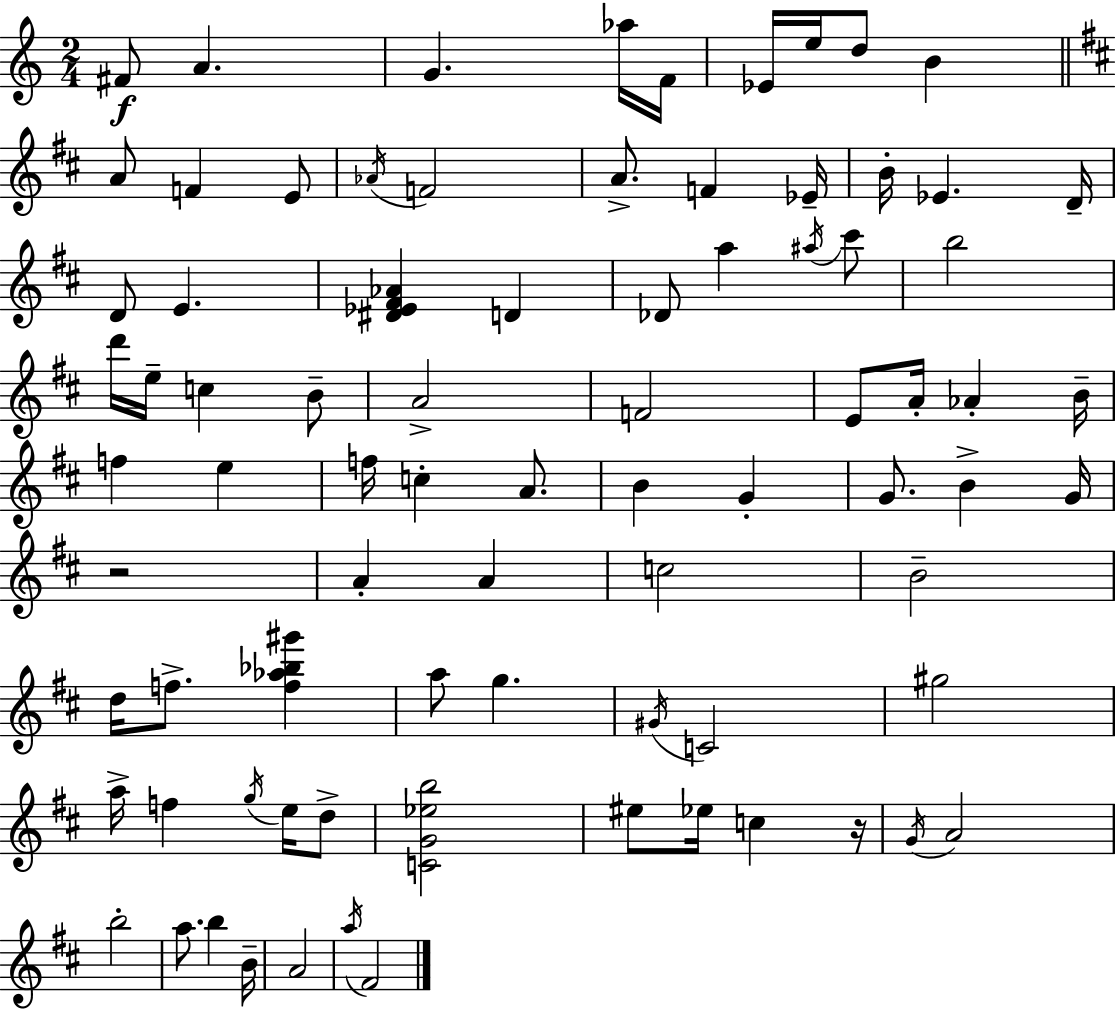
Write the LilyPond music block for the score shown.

{
  \clef treble
  \numericTimeSignature
  \time 2/4
  \key c \major
  fis'8\f a'4. | g'4. aes''16 f'16 | ees'16 e''16 d''8 b'4 | \bar "||" \break \key b \minor a'8 f'4 e'8 | \acciaccatura { aes'16 } f'2 | a'8.-> f'4 ees'16-- | b'16-. ees'4. d'16-- | \break d'8 e'4. | <dis' ees' fis' aes'>4 d'4 | des'8 a''4 \acciaccatura { ais''16 } cis'''8 | b''2 | \break d'''16 e''16-- c''4 b'8-- | a'2-> | f'2 | e'8 a'16-. aes'4-. b'16-- | \break f''4 e''4 | f''16 c''4-. a'8. | b'4 g'4-. | g'8. b'4-> g'16 | \break r2 | a'4-. a'4 | c''2 | b'2-- | \break d''16 f''8.-> <f'' aes'' bes'' gis'''>4 | a''8 g''4. | \acciaccatura { gis'16 } c'2 | gis''2 | \break a''16-> f''4 \acciaccatura { g''16 } e''16 d''8-> | <c' g' ees'' b''>2 | eis''8 ees''16 c''4 r16 | \acciaccatura { g'16 } a'2 | \break b''2-. | a''8. b''4 b'16-- | a'2 | \acciaccatura { a''16 } fis'2 | \break \bar "|."
}